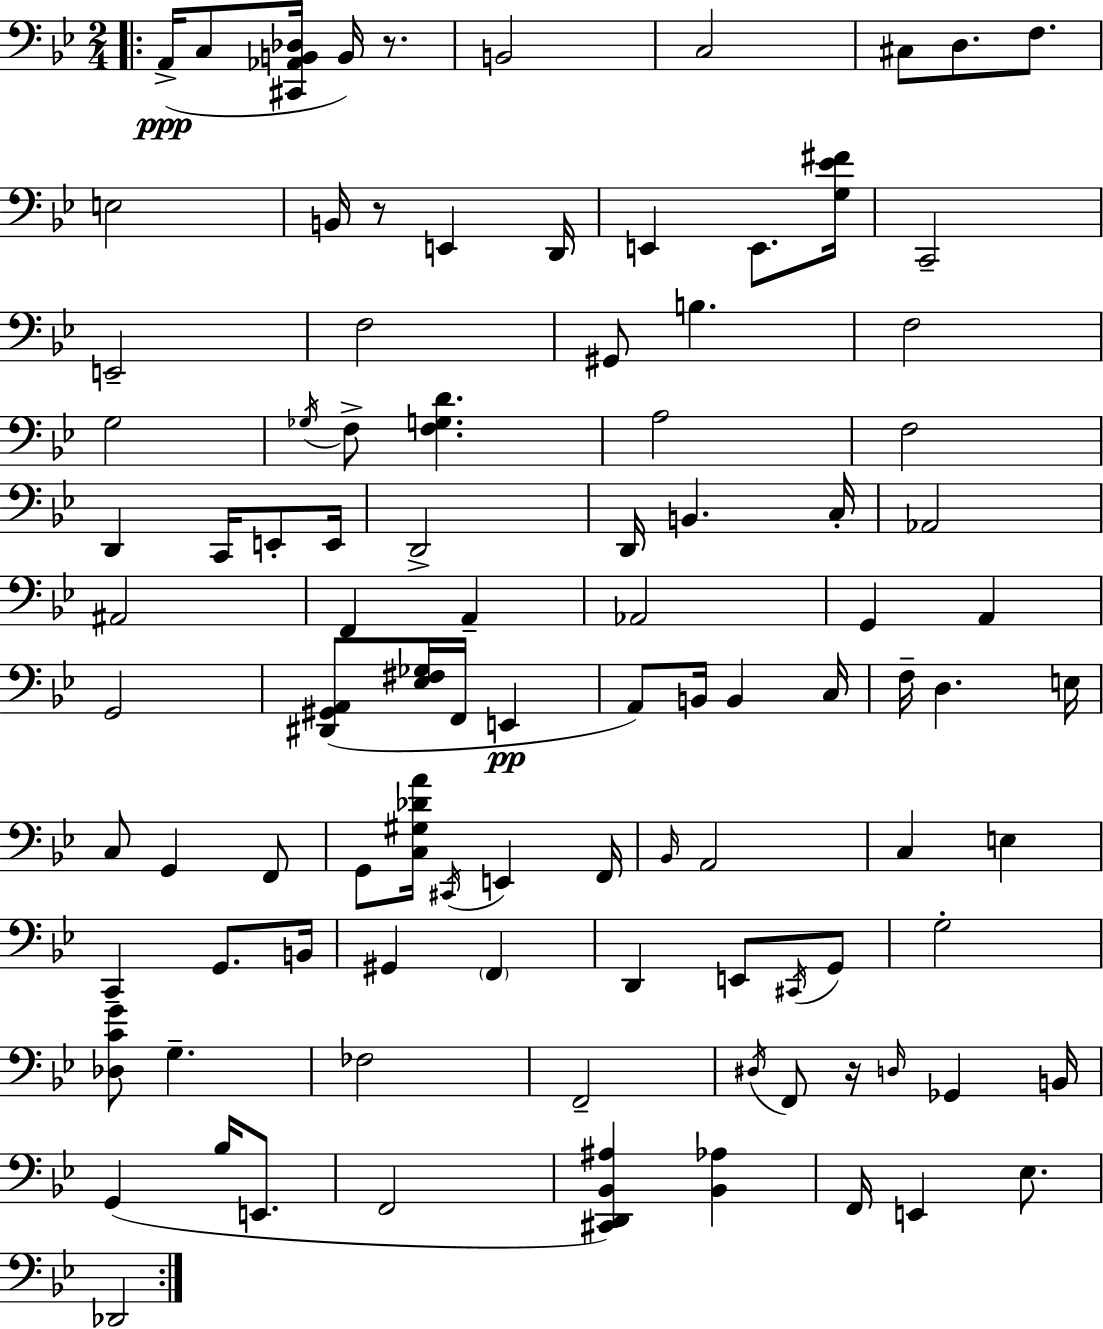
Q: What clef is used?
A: bass